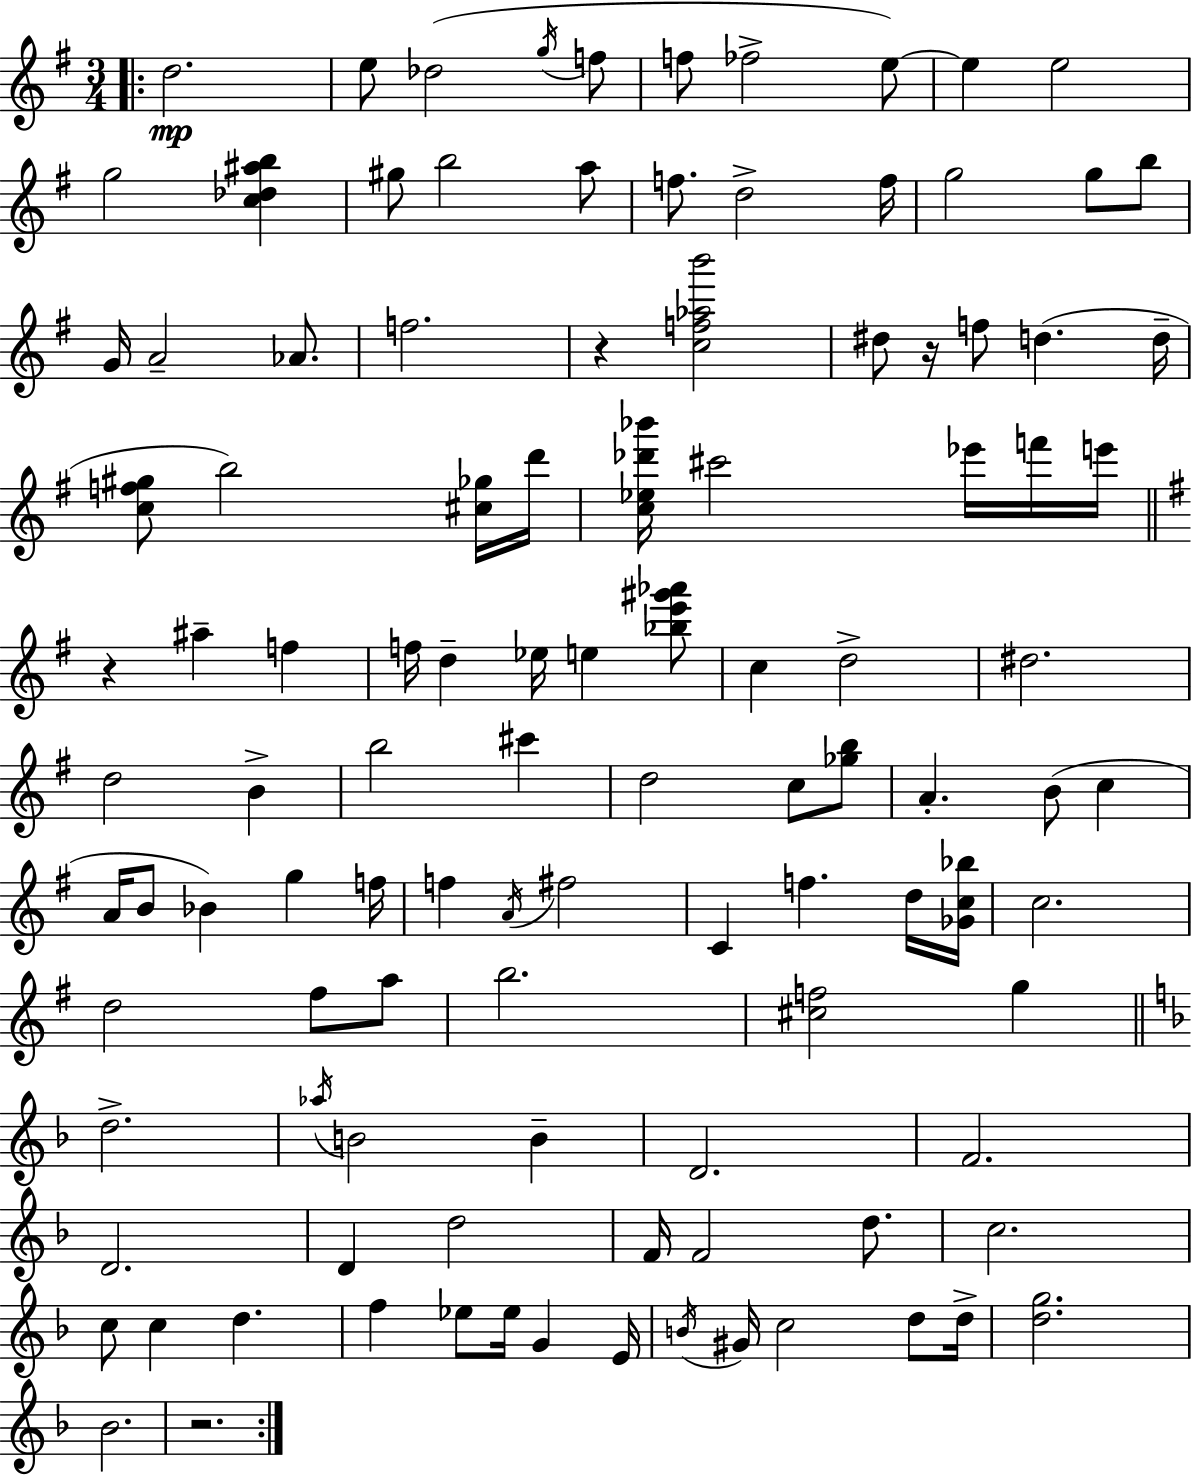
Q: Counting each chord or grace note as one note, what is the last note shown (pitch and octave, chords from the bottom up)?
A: Bb4